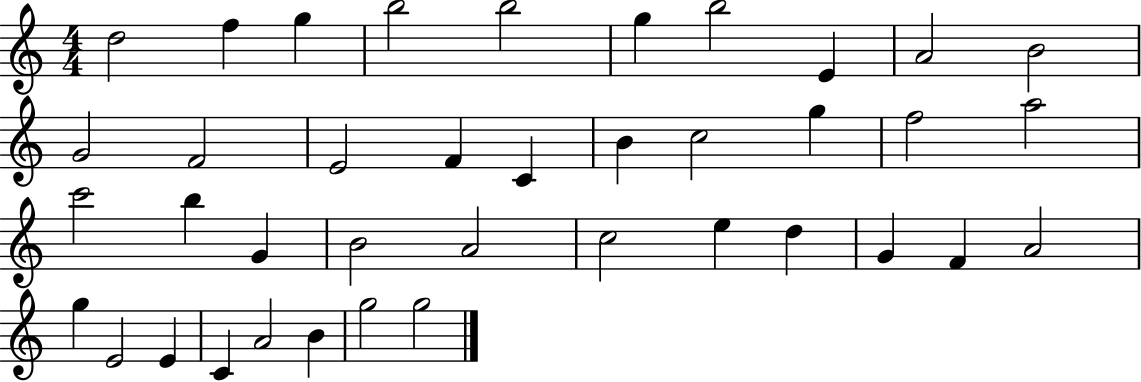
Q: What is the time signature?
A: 4/4